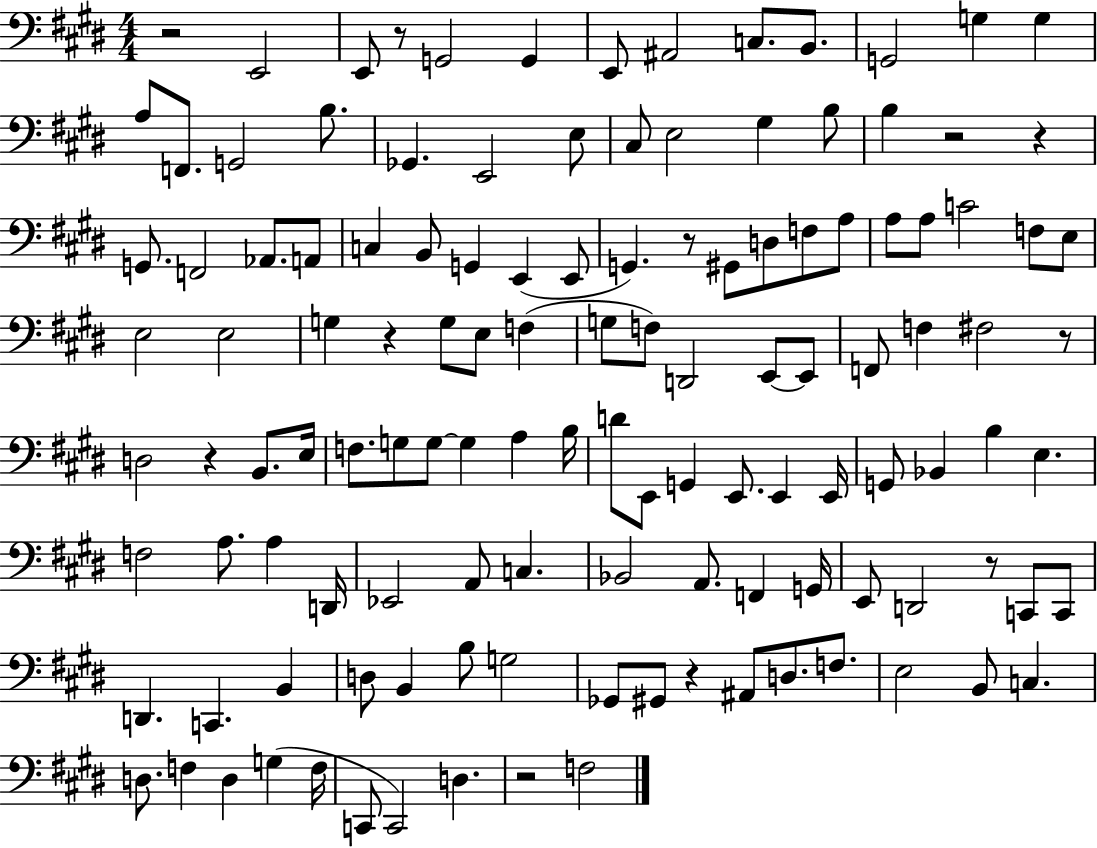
R/h E2/h E2/e R/e G2/h G2/q E2/e A#2/h C3/e. B2/e. G2/h G3/q G3/q A3/e F2/e. G2/h B3/e. Gb2/q. E2/h E3/e C#3/e E3/h G#3/q B3/e B3/q R/h R/q G2/e. F2/h Ab2/e. A2/e C3/q B2/e G2/q E2/q E2/e G2/q. R/e G#2/e D3/e F3/e A3/e A3/e A3/e C4/h F3/e E3/e E3/h E3/h G3/q R/q G3/e E3/e F3/q G3/e F3/e D2/h E2/e E2/e F2/e F3/q F#3/h R/e D3/h R/q B2/e. E3/s F3/e. G3/e G3/e G3/q A3/q B3/s D4/e E2/e G2/q E2/e. E2/q E2/s G2/e Bb2/q B3/q E3/q. F3/h A3/e. A3/q D2/s Eb2/h A2/e C3/q. Bb2/h A2/e. F2/q G2/s E2/e D2/h R/e C2/e C2/e D2/q. C2/q. B2/q D3/e B2/q B3/e G3/h Gb2/e G#2/e R/q A#2/e D3/e. F3/e. E3/h B2/e C3/q. D3/e. F3/q D3/q G3/q F3/s C2/e C2/h D3/q. R/h F3/h